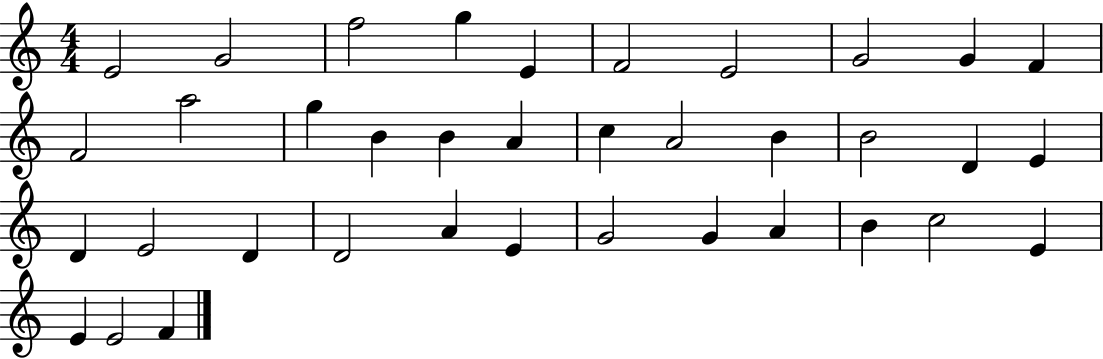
E4/h G4/h F5/h G5/q E4/q F4/h E4/h G4/h G4/q F4/q F4/h A5/h G5/q B4/q B4/q A4/q C5/q A4/h B4/q B4/h D4/q E4/q D4/q E4/h D4/q D4/h A4/q E4/q G4/h G4/q A4/q B4/q C5/h E4/q E4/q E4/h F4/q